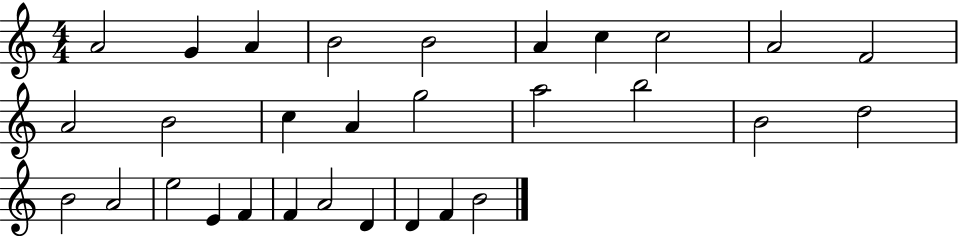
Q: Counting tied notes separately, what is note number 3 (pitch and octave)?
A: A4